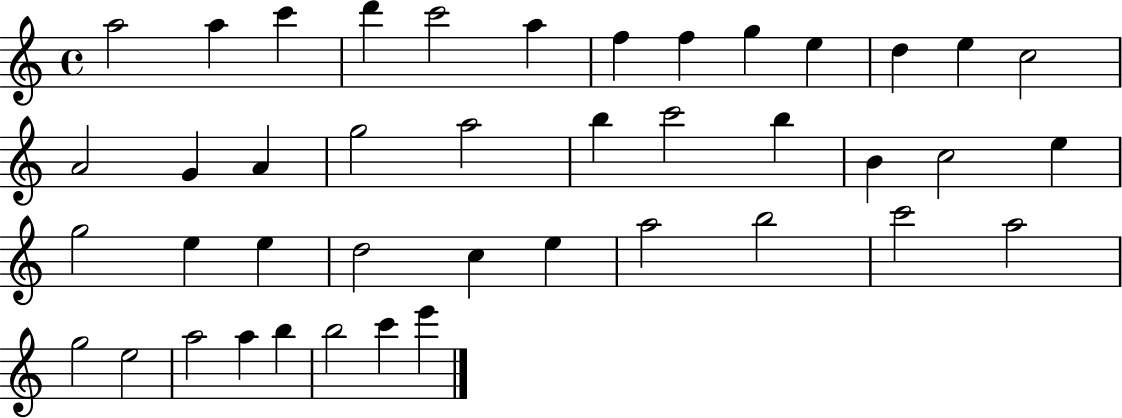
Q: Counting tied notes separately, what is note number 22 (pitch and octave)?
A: B4